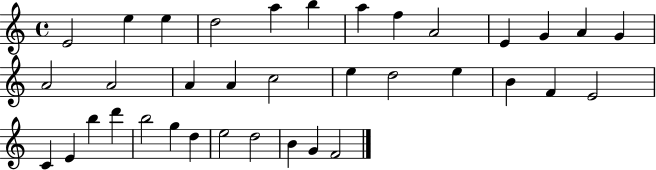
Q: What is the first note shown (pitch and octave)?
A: E4